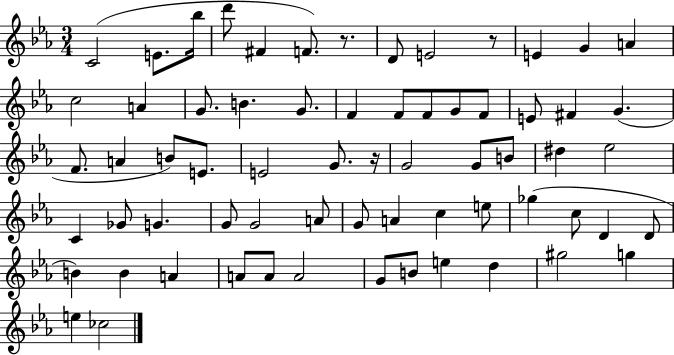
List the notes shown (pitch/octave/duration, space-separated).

C4/h E4/e. Bb5/s D6/e F#4/q F4/e. R/e. D4/e E4/h R/e E4/q G4/q A4/q C5/h A4/q G4/e. B4/q. G4/e. F4/q F4/e F4/e G4/e F4/e E4/e F#4/q G4/q. F4/e. A4/q B4/e E4/e. E4/h G4/e. R/s G4/h G4/e B4/e D#5/q Eb5/h C4/q Gb4/e G4/q. G4/e G4/h A4/e G4/e A4/q C5/q E5/e Gb5/q C5/e D4/q D4/e B4/q B4/q A4/q A4/e A4/e A4/h G4/e B4/e E5/q D5/q G#5/h G5/q E5/q Cb5/h